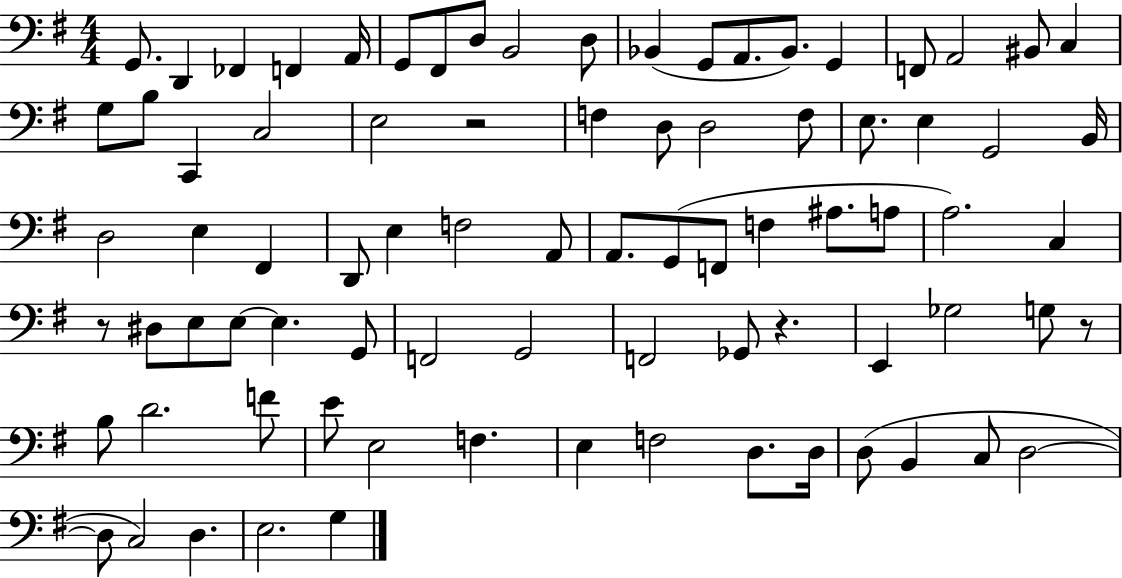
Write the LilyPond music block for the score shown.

{
  \clef bass
  \numericTimeSignature
  \time 4/4
  \key g \major
  g,8. d,4 fes,4 f,4 a,16 | g,8 fis,8 d8 b,2 d8 | bes,4( g,8 a,8. bes,8.) g,4 | f,8 a,2 bis,8 c4 | \break g8 b8 c,4 c2 | e2 r2 | f4 d8 d2 f8 | e8. e4 g,2 b,16 | \break d2 e4 fis,4 | d,8 e4 f2 a,8 | a,8. g,8( f,8 f4 ais8. a8 | a2.) c4 | \break r8 dis8 e8 e8~ e4. g,8 | f,2 g,2 | f,2 ges,8 r4. | e,4 ges2 g8 r8 | \break b8 d'2. f'8 | e'8 e2 f4. | e4 f2 d8. d16 | d8( b,4 c8 d2~ | \break d8 c2) d4. | e2. g4 | \bar "|."
}